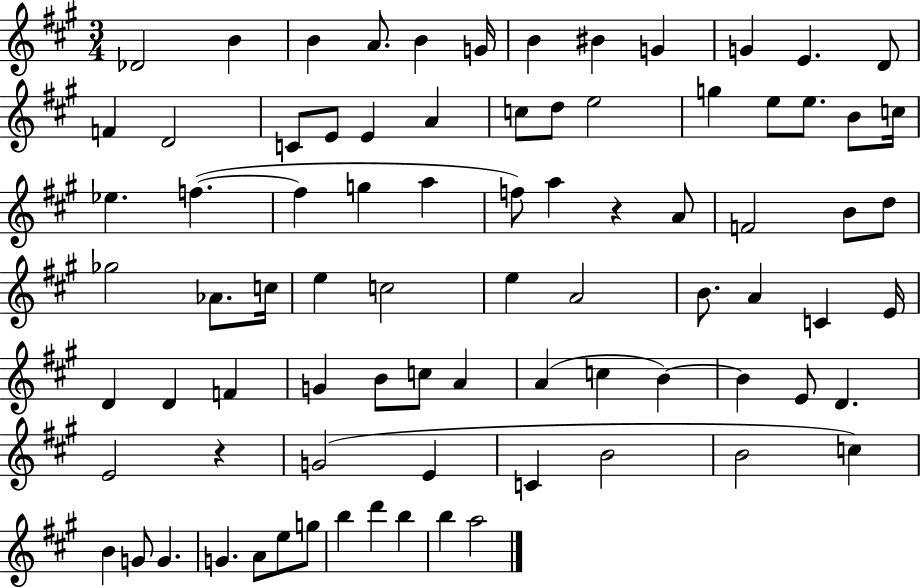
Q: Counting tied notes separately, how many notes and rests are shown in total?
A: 82